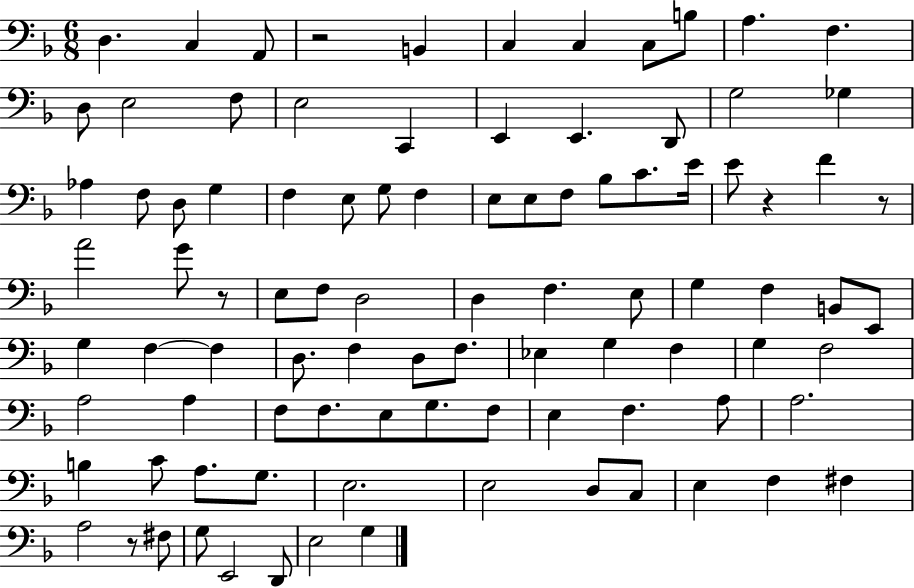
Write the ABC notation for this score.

X:1
T:
M:6/8
L:1/8
K:F clef=bass
D,3 C,2 A,, | z4 =B,,2 | C,2 C,2 C, =B, | A,3 F,3 |
D, E,4 F, | E,4 C,,2 | E,,2 E,,3 D,, | G,4 _G,2 |
_A,2 F, D, G,2 | F,2 E, G, F,2 | E, E, F, B, C3/2 E/2 | E z2 F2 z |
A4 G z | E, F, D,4 | D,2 F,3 E, | G,2 F,2 =B,, E,, |
G,2 F,2- F,2 | D,3/2 F,2 D, F,3/2 | _E,2 G,2 F,2 | G,2 F,4 |
A,4 A,2 | F, F,3/2 E, G,3/2 F, | E,2 F,3 A, | A,6 |
=B,2 C A,3/2 G,3/2 | E,6 | E,4 D, C, | E,2 F,2 ^F,2 |
A,4 z ^F, | G, E,,4 D,, | E,4 G,2 |]